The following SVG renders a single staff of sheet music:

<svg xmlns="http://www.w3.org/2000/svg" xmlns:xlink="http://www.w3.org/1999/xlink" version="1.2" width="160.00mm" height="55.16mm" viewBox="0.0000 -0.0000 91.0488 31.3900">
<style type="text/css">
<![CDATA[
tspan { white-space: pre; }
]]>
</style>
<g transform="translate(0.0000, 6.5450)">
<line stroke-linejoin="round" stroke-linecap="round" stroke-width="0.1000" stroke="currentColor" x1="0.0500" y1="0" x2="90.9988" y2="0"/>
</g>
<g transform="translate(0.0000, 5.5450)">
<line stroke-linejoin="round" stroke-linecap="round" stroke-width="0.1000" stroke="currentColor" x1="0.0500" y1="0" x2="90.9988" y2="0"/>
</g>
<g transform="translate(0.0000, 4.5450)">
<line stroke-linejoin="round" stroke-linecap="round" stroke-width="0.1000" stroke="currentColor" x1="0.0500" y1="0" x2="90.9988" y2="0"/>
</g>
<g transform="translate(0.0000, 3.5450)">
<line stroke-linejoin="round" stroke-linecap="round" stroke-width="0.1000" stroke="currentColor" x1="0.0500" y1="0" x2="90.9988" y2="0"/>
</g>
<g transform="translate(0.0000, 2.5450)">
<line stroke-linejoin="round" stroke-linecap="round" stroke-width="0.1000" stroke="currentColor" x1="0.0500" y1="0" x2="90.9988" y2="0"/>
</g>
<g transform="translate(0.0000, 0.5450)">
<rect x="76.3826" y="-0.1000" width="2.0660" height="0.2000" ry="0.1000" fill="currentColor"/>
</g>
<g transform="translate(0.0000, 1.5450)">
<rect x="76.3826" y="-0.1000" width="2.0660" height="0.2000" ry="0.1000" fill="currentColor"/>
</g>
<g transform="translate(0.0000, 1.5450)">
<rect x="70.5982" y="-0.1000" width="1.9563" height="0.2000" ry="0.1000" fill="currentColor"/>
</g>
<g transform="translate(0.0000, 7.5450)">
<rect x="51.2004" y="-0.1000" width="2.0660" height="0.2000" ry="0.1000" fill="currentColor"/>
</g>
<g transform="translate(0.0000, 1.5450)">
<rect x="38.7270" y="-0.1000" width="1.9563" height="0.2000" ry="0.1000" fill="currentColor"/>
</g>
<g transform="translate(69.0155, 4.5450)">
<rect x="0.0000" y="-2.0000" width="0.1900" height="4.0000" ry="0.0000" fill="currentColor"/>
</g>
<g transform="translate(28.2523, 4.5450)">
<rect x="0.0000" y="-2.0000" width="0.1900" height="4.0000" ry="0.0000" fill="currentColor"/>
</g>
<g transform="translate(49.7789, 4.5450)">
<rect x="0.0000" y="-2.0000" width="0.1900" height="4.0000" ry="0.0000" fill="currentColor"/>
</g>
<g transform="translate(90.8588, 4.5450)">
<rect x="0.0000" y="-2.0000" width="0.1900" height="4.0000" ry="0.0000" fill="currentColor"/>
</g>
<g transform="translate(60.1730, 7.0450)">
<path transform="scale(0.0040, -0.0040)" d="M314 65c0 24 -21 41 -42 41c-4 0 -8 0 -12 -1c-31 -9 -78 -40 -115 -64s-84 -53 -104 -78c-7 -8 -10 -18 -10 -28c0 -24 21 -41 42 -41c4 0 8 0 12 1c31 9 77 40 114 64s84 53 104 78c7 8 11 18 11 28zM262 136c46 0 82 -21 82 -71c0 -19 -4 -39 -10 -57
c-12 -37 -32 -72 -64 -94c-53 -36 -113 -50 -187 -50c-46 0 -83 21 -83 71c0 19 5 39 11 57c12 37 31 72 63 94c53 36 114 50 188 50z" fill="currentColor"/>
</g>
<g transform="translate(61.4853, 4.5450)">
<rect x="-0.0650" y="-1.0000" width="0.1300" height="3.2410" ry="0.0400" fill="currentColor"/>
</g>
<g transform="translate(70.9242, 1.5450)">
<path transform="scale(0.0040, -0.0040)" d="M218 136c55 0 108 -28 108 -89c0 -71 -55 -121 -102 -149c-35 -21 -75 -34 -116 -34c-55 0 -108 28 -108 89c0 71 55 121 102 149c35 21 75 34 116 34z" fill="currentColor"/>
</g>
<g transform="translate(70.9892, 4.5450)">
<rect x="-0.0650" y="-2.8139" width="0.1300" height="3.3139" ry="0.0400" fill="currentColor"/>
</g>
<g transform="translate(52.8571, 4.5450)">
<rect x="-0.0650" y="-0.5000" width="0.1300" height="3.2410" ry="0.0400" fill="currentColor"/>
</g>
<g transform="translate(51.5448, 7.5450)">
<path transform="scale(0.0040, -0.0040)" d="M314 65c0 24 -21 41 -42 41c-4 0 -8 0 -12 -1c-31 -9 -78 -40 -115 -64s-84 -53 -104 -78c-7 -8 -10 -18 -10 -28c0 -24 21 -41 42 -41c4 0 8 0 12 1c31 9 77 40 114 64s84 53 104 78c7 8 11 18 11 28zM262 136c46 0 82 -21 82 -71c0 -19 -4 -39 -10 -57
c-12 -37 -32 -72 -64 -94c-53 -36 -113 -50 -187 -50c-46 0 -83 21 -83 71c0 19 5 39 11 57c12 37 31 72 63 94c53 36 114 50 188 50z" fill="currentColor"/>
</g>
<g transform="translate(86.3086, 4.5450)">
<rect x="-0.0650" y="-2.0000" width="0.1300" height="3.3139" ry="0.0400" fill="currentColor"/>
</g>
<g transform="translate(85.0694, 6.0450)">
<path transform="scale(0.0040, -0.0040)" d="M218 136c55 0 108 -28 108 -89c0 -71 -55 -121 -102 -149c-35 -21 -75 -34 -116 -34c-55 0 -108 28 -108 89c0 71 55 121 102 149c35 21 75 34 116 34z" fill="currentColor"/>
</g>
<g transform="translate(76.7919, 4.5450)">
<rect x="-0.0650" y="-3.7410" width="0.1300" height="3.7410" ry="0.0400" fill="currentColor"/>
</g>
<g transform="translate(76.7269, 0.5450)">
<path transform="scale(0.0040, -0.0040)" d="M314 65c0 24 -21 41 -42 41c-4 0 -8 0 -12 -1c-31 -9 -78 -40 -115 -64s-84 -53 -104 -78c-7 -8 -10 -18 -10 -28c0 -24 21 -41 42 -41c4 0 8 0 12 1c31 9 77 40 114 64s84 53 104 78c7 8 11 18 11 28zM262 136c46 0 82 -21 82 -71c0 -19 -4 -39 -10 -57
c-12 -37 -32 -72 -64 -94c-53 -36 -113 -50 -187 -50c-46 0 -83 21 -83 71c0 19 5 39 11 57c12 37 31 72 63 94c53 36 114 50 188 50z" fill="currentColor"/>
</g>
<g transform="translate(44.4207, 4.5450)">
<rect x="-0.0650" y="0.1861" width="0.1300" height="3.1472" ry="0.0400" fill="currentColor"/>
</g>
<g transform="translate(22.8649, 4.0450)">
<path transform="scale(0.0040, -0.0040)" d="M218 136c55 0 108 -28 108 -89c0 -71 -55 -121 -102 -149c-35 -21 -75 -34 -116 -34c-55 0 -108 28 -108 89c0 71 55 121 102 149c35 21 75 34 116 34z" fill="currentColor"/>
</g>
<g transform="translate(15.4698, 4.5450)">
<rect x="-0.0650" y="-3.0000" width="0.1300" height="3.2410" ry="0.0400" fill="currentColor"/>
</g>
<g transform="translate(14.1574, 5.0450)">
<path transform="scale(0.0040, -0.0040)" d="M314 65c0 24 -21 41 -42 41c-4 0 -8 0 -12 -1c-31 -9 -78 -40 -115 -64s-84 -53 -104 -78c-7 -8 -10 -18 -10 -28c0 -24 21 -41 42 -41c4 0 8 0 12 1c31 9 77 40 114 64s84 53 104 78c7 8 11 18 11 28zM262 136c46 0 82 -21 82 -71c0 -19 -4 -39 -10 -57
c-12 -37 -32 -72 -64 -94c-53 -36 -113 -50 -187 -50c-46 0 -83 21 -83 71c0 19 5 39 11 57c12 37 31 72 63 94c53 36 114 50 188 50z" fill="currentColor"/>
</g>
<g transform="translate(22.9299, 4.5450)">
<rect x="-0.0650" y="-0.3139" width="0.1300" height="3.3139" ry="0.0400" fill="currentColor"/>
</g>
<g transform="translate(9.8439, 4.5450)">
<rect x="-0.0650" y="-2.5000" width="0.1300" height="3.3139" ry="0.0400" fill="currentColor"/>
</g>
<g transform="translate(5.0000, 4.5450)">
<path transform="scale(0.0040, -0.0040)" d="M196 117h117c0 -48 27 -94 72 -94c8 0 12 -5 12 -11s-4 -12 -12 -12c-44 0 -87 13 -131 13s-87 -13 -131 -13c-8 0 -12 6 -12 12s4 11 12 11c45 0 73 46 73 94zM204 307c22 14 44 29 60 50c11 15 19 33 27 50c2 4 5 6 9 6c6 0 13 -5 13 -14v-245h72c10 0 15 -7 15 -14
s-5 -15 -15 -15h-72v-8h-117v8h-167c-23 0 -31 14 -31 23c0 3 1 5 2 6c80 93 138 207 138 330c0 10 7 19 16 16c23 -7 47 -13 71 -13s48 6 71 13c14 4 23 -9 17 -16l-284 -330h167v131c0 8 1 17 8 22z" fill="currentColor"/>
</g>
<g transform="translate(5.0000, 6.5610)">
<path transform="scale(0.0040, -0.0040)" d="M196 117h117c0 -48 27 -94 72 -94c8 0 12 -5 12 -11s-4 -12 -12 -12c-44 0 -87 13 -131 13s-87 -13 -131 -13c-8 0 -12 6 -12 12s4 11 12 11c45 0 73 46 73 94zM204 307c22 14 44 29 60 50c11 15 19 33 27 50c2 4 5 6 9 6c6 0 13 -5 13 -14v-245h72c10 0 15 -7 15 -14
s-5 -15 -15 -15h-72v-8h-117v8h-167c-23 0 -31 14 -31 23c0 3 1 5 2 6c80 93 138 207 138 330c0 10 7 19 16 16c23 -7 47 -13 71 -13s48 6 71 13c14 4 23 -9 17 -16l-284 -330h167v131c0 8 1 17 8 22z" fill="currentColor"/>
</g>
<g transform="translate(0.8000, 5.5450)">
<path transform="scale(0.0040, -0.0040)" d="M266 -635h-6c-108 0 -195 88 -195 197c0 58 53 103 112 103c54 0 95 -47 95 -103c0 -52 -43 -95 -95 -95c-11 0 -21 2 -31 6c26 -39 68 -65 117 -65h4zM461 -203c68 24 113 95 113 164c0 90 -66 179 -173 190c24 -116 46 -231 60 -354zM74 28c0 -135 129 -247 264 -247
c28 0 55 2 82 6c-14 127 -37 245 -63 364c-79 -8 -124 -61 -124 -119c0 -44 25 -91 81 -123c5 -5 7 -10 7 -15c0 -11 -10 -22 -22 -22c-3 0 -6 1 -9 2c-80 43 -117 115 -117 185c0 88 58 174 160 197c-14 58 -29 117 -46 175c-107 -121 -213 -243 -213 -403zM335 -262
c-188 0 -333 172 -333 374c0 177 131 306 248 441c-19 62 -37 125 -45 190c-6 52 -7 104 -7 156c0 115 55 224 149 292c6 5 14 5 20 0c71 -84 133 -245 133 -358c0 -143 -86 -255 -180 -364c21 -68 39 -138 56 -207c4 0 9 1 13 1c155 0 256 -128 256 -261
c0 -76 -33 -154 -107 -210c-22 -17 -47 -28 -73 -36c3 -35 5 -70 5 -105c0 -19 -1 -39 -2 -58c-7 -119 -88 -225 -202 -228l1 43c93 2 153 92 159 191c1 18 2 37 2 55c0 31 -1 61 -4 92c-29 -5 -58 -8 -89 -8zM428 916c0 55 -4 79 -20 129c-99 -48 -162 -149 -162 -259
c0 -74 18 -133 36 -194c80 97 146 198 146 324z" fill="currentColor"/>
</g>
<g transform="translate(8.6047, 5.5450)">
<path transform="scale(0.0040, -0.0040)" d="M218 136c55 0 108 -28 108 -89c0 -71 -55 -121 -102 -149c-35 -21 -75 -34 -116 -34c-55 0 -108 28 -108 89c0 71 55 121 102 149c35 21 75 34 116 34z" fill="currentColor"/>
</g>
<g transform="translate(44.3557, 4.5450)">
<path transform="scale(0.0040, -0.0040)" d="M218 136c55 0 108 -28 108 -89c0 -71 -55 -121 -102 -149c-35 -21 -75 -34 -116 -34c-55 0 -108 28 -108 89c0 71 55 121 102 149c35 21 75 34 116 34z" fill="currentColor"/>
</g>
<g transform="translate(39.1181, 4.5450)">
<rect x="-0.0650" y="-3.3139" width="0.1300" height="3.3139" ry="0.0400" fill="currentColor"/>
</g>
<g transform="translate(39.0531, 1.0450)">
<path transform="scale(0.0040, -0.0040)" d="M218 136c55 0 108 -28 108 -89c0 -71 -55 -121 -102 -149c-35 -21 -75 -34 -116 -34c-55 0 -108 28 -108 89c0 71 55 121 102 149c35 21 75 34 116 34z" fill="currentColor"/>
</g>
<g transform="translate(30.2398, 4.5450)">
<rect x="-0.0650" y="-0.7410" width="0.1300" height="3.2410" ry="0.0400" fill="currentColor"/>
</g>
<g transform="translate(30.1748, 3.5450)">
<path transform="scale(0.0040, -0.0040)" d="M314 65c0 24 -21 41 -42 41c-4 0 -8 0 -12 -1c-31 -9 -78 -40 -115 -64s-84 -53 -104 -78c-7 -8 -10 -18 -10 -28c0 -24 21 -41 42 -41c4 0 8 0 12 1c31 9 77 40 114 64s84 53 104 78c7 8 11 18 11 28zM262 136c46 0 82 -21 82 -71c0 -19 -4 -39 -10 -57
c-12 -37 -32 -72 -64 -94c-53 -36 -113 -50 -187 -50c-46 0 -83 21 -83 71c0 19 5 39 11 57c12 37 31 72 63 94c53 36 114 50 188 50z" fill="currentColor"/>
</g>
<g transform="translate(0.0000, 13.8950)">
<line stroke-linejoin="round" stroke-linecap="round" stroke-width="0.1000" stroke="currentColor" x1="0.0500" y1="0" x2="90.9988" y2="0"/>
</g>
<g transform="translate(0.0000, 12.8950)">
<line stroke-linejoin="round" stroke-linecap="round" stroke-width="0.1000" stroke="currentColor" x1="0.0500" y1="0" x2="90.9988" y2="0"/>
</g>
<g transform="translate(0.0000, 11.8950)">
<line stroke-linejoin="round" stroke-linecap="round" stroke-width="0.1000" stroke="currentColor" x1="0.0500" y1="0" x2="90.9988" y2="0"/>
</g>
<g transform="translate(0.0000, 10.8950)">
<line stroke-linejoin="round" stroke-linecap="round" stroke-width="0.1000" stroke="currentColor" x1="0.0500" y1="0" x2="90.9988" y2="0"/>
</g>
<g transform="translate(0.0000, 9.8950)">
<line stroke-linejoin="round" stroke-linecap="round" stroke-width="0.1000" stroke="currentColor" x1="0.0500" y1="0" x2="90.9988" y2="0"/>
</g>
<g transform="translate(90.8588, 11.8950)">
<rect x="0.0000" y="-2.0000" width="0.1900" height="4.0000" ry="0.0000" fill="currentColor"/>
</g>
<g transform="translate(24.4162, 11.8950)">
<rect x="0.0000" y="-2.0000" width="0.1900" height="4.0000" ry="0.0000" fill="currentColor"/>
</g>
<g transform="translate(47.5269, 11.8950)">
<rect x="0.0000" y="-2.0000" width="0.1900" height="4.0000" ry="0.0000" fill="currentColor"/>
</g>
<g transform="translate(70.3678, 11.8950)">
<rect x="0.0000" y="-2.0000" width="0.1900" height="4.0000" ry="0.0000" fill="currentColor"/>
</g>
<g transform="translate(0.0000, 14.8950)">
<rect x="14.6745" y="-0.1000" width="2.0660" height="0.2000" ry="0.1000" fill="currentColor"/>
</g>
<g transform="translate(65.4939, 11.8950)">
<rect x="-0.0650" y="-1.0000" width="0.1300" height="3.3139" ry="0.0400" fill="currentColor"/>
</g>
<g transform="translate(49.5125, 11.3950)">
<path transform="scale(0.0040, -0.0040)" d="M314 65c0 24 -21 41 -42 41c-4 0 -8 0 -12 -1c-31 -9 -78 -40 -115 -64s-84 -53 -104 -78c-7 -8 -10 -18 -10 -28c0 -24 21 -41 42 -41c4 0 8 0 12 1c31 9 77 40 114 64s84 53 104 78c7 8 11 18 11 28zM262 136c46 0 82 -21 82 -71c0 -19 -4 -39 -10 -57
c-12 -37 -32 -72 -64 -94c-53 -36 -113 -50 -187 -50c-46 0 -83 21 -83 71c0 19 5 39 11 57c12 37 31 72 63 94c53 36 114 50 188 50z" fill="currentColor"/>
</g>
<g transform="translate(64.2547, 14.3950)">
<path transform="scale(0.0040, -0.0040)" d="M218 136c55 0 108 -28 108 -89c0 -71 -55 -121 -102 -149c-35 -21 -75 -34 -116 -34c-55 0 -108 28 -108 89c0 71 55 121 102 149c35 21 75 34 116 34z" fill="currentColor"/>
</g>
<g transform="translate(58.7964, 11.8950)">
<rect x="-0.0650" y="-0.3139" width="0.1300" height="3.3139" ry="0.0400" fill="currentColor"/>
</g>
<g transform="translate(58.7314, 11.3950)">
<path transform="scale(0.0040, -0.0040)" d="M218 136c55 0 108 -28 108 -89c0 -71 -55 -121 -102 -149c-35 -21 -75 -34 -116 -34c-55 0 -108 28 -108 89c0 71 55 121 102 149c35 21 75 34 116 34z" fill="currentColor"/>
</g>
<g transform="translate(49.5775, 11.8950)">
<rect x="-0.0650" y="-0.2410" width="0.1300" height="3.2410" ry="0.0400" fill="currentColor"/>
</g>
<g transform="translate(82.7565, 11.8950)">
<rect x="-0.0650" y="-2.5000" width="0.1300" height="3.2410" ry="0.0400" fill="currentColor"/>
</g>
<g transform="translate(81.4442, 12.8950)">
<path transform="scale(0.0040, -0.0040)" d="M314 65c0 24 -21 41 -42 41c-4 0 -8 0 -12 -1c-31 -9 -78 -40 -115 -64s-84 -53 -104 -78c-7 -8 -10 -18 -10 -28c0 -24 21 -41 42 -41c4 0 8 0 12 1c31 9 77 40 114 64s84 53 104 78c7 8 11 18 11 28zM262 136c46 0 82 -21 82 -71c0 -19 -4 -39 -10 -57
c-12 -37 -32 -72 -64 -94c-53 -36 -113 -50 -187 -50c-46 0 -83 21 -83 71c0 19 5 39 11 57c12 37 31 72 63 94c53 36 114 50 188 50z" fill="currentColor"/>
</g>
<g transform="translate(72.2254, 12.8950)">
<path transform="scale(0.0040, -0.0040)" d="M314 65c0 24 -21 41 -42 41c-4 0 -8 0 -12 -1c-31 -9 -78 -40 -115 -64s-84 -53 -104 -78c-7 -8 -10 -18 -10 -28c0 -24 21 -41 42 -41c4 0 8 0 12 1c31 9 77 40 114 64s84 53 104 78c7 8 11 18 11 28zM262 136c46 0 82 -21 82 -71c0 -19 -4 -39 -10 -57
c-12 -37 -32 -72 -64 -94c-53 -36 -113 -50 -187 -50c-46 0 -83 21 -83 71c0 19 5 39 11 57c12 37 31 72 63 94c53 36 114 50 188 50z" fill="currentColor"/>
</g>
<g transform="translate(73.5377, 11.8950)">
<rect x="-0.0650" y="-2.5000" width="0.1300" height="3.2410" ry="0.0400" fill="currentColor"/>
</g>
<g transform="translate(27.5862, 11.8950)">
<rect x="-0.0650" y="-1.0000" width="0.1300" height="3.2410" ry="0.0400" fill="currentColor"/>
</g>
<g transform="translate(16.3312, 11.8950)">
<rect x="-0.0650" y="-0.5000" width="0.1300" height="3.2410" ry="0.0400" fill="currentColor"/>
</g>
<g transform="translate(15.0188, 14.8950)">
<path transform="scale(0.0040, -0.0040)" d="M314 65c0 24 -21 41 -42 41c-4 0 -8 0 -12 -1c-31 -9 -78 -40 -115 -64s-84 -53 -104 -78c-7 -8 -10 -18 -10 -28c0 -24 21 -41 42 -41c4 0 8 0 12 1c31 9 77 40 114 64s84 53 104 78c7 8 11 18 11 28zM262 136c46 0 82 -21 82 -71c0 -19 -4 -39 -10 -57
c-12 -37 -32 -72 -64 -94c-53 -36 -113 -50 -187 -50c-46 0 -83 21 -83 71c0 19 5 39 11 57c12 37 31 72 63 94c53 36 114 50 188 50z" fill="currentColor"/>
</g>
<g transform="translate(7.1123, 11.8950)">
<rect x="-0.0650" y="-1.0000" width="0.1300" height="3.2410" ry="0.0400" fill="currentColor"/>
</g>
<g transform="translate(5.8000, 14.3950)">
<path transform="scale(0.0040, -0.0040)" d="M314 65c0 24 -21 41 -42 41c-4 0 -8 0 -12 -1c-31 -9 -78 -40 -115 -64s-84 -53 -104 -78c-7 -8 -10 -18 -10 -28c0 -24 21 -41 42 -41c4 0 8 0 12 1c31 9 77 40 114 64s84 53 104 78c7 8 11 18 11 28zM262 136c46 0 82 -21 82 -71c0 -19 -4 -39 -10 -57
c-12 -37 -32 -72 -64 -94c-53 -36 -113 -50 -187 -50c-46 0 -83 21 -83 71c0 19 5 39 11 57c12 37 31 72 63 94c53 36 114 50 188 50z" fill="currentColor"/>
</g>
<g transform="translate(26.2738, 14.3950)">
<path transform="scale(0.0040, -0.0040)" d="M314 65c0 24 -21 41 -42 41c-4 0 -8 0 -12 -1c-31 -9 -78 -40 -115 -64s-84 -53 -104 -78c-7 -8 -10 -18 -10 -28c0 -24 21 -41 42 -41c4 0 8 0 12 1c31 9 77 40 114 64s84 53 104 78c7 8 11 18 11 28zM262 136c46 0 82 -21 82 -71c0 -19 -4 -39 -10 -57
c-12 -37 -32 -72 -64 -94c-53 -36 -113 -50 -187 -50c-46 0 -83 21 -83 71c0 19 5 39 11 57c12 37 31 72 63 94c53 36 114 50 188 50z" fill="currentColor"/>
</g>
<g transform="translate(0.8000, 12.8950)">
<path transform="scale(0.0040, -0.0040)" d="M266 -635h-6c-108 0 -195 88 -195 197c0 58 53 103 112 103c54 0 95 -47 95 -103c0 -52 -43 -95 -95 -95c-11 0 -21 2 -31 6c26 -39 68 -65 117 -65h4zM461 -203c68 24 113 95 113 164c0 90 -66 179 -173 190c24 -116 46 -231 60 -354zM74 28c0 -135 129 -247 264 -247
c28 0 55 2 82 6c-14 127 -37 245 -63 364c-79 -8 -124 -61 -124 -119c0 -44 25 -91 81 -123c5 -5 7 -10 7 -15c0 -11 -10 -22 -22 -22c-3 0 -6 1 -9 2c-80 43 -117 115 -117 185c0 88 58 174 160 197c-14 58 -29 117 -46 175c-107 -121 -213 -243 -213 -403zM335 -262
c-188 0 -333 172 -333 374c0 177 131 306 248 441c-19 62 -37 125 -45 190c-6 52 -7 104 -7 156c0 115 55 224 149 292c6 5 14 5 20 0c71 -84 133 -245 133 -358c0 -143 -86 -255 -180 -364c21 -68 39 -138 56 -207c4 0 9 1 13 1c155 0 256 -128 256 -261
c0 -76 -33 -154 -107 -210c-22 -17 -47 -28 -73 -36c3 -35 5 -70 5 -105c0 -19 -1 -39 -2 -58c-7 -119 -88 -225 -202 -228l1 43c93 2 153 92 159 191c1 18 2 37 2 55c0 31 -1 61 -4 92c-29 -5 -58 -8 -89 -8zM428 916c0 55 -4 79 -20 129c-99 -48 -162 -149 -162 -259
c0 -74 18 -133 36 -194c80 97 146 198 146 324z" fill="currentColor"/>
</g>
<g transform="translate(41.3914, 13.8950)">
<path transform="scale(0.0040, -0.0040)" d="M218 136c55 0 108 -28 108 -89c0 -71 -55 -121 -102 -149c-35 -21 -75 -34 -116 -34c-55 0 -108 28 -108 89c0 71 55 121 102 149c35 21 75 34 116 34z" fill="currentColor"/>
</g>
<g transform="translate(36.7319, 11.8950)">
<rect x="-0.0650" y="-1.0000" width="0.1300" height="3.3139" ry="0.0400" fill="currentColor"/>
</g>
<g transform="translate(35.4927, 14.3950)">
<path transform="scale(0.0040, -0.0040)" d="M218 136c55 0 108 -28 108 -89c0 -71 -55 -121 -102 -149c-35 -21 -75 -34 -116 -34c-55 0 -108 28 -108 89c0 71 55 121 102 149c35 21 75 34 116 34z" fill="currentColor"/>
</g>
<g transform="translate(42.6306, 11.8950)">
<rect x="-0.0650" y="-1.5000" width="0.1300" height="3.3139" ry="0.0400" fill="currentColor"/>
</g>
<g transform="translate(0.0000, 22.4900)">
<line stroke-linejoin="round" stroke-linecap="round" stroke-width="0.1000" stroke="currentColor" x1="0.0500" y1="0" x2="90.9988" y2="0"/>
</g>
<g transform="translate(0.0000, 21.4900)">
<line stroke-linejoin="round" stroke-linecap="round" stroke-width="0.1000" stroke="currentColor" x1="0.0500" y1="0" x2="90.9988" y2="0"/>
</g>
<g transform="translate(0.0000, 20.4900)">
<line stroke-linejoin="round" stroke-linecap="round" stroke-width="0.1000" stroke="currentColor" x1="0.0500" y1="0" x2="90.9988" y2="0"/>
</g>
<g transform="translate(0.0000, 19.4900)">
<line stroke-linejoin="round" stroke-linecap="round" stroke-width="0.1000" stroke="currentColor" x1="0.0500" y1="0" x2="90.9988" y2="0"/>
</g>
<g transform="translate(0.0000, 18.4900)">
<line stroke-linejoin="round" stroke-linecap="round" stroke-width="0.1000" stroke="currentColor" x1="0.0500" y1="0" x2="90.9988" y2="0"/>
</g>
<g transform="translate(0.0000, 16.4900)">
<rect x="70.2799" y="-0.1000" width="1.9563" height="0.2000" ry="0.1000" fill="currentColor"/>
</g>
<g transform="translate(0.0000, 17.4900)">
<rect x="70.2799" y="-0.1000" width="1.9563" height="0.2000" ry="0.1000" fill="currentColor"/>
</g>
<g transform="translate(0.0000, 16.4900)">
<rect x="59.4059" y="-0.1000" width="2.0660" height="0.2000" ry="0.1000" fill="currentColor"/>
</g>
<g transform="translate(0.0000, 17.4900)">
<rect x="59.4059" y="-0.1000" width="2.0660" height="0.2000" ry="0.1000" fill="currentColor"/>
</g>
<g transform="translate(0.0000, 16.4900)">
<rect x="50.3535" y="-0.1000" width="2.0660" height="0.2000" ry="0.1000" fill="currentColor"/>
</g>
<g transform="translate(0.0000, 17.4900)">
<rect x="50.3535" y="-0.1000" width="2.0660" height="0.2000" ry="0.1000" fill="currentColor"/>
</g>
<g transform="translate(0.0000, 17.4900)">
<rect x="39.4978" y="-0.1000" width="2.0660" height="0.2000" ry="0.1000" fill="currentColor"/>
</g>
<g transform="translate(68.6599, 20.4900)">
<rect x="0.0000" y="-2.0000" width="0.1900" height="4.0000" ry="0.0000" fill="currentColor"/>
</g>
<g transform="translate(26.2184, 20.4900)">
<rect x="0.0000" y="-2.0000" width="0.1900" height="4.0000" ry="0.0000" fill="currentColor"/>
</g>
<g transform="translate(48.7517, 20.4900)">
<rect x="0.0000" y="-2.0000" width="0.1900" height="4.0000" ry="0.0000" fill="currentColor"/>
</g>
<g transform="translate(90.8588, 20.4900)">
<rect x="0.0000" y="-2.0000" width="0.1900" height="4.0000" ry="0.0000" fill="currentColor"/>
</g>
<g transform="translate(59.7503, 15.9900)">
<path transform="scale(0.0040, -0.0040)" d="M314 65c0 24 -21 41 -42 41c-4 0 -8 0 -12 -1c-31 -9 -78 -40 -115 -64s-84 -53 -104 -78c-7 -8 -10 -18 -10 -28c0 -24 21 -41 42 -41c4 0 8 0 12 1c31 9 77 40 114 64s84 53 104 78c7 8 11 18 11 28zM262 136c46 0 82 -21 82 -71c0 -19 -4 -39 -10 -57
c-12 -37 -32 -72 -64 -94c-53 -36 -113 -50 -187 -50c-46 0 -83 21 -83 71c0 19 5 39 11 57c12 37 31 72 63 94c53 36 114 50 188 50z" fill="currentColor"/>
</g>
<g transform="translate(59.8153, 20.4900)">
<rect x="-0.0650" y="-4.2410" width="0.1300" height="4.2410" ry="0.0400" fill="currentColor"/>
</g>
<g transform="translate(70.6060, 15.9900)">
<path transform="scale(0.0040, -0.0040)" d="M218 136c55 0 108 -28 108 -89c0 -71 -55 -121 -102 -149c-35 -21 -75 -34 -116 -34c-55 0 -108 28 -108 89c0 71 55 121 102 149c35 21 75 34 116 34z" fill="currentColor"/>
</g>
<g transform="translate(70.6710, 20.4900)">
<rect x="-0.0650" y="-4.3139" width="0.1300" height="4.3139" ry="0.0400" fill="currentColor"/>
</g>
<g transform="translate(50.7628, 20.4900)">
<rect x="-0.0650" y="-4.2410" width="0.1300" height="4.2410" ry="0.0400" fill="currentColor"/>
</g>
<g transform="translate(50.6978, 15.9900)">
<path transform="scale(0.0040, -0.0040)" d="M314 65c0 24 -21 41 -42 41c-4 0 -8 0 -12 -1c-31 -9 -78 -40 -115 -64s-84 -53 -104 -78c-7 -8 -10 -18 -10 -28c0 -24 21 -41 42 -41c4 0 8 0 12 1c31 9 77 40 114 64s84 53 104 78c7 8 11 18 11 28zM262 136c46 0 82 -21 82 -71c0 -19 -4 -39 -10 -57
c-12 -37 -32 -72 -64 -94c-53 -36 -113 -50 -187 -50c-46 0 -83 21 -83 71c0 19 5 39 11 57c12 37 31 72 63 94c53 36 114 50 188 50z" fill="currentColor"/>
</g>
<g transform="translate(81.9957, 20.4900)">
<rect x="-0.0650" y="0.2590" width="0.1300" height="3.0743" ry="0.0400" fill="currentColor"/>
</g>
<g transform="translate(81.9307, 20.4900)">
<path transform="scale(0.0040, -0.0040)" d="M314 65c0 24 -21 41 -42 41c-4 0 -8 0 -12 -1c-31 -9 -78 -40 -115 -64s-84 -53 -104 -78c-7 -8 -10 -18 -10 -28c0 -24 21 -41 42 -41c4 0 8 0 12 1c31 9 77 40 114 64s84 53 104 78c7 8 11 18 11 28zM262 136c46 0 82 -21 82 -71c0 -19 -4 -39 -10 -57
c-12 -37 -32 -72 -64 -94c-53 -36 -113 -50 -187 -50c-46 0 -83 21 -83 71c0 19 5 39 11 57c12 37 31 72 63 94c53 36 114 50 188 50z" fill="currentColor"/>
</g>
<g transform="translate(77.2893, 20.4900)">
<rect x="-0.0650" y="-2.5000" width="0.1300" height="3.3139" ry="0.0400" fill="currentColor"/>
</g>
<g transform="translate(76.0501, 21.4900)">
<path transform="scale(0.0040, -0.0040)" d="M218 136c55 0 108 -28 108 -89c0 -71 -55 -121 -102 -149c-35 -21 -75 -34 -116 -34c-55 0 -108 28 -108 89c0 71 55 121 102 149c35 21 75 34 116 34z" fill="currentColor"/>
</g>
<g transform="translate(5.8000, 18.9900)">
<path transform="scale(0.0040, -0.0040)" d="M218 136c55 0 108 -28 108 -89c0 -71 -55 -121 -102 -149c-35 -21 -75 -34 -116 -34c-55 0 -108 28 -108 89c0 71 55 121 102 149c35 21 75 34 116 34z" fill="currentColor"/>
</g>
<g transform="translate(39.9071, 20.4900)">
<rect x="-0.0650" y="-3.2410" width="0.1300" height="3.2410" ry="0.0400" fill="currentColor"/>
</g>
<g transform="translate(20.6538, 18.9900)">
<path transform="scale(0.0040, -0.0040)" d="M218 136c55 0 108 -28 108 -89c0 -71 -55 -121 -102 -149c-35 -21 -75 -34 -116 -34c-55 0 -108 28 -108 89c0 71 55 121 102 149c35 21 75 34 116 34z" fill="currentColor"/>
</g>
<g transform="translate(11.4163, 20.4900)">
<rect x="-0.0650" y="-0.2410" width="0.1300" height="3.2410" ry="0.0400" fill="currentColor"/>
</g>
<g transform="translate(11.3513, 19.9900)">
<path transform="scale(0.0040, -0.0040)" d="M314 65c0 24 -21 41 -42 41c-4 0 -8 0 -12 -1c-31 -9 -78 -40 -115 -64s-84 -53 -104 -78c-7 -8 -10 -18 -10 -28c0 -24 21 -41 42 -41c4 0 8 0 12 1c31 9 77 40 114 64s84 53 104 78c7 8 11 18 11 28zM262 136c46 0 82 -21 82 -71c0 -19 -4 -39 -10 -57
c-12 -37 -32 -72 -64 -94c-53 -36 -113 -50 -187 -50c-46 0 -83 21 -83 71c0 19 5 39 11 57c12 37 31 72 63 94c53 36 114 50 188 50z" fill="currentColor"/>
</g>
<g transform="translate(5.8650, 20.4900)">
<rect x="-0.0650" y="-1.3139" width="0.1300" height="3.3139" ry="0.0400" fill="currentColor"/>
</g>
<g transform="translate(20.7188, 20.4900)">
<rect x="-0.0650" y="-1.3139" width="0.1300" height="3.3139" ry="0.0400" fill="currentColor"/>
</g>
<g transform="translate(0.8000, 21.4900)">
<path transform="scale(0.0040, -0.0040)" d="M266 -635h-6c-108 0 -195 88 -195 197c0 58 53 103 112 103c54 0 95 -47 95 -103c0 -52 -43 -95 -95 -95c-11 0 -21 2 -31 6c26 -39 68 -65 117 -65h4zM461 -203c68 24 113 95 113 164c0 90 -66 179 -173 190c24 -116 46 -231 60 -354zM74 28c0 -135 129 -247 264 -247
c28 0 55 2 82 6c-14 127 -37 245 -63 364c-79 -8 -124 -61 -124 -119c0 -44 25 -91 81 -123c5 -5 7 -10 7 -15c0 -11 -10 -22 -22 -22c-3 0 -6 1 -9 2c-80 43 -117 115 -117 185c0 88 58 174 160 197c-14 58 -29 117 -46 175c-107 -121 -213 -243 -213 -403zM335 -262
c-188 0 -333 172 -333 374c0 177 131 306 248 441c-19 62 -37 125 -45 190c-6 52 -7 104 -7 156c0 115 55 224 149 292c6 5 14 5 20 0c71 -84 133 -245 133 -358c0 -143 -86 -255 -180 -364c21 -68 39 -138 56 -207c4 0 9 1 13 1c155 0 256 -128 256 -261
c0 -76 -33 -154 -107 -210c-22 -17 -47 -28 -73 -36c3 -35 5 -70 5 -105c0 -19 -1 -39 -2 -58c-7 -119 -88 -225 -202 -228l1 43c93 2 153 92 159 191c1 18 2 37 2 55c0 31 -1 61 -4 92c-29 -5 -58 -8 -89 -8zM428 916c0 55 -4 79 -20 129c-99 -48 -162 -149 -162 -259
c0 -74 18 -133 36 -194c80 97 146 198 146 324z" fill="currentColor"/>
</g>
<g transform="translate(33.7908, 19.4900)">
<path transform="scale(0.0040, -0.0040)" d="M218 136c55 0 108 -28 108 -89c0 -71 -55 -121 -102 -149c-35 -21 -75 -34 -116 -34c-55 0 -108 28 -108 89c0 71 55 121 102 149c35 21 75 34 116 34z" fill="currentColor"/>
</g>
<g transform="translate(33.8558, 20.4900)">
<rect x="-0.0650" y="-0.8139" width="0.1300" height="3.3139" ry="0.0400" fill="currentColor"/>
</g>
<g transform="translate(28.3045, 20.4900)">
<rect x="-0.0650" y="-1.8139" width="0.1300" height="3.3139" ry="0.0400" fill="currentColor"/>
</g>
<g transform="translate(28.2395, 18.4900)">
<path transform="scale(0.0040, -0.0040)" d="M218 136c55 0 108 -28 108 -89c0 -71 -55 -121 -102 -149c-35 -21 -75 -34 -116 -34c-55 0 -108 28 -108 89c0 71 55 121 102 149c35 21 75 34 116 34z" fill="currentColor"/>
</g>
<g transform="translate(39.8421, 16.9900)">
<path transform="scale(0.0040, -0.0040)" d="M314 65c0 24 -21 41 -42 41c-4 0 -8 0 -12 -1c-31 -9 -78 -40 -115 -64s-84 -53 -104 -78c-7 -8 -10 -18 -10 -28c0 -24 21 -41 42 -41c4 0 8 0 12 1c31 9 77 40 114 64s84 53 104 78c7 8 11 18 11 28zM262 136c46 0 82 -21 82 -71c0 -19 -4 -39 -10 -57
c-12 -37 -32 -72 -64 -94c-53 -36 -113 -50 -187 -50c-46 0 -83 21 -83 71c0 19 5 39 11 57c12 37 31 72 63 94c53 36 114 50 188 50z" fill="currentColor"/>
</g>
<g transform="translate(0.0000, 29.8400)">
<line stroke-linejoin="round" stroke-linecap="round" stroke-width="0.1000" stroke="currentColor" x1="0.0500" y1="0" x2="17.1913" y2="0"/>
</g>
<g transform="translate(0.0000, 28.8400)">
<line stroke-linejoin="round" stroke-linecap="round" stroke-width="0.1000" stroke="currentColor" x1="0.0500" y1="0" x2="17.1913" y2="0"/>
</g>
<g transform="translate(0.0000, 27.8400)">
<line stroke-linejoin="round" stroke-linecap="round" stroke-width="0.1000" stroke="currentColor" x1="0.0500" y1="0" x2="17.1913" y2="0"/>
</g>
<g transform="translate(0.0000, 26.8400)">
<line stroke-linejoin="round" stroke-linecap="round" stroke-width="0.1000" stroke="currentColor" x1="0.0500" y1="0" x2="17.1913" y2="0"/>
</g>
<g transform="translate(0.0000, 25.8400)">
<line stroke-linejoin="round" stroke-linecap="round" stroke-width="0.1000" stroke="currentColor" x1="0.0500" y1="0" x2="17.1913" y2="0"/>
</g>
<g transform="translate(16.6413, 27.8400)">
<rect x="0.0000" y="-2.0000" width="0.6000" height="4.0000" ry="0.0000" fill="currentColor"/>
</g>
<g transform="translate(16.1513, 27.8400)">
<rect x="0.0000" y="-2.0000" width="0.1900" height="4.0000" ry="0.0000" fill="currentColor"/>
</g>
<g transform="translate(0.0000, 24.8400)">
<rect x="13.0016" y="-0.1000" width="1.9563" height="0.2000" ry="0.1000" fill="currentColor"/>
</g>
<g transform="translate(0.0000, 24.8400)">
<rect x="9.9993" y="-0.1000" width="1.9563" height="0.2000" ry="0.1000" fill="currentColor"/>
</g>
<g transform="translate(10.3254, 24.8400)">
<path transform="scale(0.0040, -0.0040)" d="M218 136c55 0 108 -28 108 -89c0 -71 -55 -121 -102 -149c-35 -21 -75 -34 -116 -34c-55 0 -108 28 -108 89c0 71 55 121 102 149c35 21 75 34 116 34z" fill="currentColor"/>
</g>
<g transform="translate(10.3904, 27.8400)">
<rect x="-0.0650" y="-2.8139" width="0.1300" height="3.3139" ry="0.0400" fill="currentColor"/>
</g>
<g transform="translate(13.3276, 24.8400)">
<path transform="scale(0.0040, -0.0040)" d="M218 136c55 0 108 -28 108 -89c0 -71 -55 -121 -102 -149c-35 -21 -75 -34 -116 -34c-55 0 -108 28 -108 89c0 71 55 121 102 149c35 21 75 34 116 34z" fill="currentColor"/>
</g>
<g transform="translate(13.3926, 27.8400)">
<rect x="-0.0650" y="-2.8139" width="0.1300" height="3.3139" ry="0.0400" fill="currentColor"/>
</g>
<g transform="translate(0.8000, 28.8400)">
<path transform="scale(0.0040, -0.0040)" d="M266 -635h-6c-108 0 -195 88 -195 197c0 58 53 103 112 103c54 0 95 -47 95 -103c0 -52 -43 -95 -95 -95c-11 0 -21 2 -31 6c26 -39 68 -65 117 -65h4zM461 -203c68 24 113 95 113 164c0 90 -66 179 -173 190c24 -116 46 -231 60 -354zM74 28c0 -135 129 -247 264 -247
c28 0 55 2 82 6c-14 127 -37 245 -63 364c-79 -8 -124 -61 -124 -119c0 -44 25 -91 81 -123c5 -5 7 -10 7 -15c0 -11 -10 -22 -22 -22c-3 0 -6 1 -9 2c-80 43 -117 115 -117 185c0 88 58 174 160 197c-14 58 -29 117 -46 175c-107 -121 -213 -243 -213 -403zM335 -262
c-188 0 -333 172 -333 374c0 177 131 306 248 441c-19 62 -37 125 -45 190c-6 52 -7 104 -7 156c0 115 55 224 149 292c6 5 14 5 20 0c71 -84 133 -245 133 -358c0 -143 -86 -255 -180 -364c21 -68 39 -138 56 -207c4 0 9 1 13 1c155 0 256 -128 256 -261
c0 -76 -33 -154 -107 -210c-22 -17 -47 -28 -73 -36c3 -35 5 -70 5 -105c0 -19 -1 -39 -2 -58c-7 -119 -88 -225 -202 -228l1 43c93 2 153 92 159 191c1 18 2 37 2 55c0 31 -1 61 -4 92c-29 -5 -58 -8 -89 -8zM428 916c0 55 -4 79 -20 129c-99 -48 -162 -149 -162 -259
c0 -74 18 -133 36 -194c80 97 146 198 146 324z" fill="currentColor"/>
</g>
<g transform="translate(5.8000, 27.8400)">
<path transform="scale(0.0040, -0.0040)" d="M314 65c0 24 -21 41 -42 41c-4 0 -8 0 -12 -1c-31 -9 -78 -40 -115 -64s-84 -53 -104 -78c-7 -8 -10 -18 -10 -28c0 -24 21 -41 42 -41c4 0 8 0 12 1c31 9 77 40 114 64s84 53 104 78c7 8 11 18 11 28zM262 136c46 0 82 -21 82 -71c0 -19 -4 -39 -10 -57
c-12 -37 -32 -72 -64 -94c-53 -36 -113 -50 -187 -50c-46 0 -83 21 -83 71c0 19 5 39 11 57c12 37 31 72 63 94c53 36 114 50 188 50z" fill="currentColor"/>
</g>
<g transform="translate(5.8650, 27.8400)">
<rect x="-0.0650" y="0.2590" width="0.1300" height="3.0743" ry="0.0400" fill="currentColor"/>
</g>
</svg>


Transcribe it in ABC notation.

X:1
T:
M:4/4
L:1/8
K:C
G2 A4 c2 | d4 b2 B2 | C4 D4 | a2 c'4 F2 |
D4 C4 | D4 D2 E2 | c4 c2 D2 | G4 G4 |
e2 c4 e2 | f2 d2 b4 | d'4 d'4 | d'2 G2 B4 |
B4 a2 a2 |]